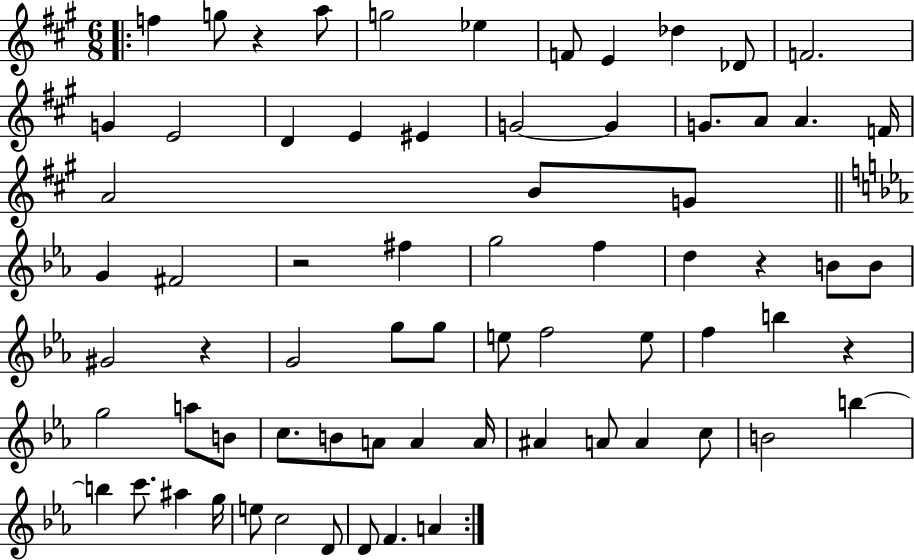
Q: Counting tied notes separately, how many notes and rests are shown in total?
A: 70